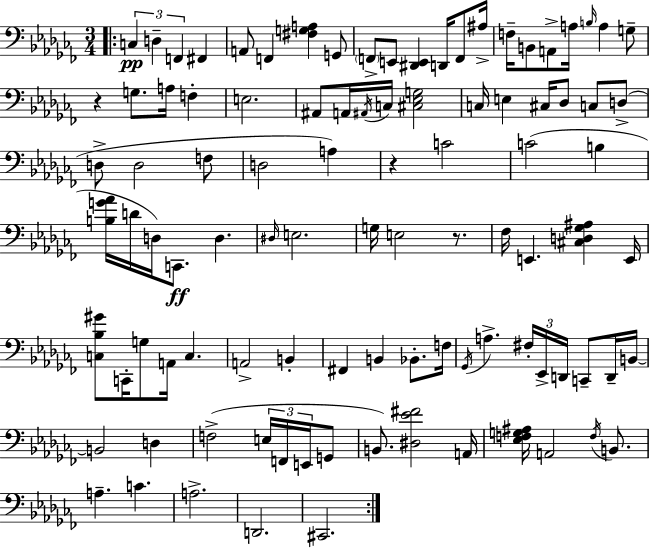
3(C3/q D3/q F2/q) F#2/q A2/e F2/q [F#3,G3,A3]/q G2/e F2/e E2/e [D#2,E2]/q D2/s F2/e A#3/s F3/s B2/e A2/e A3/s {B3/s} A3/q G3/e R/q G3/e. A3/s F3/q E3/h. A#2/e A2/s {A#2/s} C3/s [C#3,Eb3,G3]/h C3/s E3/q C#3/s Db3/e C3/e D3/e D3/e D3/h F3/e D3/h A3/q R/q C4/h C4/h B3/q [B3,G4,Ab4]/s D4/s D3/s C2/e. D3/q. {D#3/s} E3/h. G3/s E3/h R/e. Fb3/s E2/q. [C#3,D3,Gb3,A#3]/q E2/s [C3,Bb3,G#4]/e C2/s G3/e A2/s C3/q. A2/h B2/q F#2/q B2/q Bb2/e. F3/s {Gb2/s} A3/q. 3(F#3/s Eb2/s D2/s) C2/e D2/s B2/s B2/h D3/q F3/h 3(E3/s F2/s E2/s) G2/e B2/e. [D#3,Eb4,F#4]/h A2/s [Eb3,F3,G3,A#3]/s A2/h {F3/s} B2/e. A3/q. C4/q. A3/h. D2/h. C#2/h.